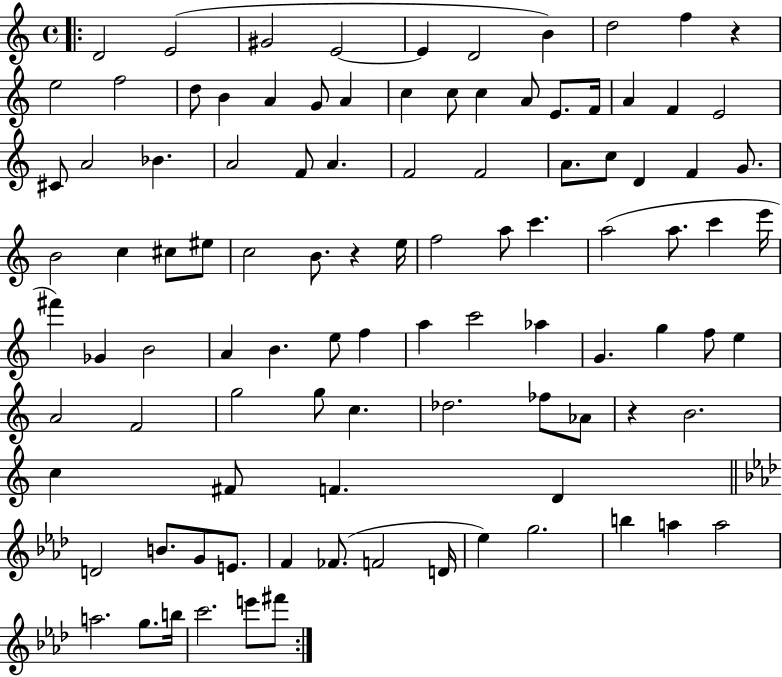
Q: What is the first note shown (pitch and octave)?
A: D4